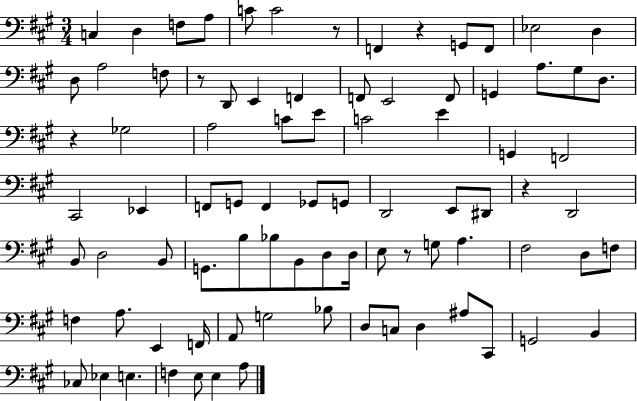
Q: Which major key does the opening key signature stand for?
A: A major